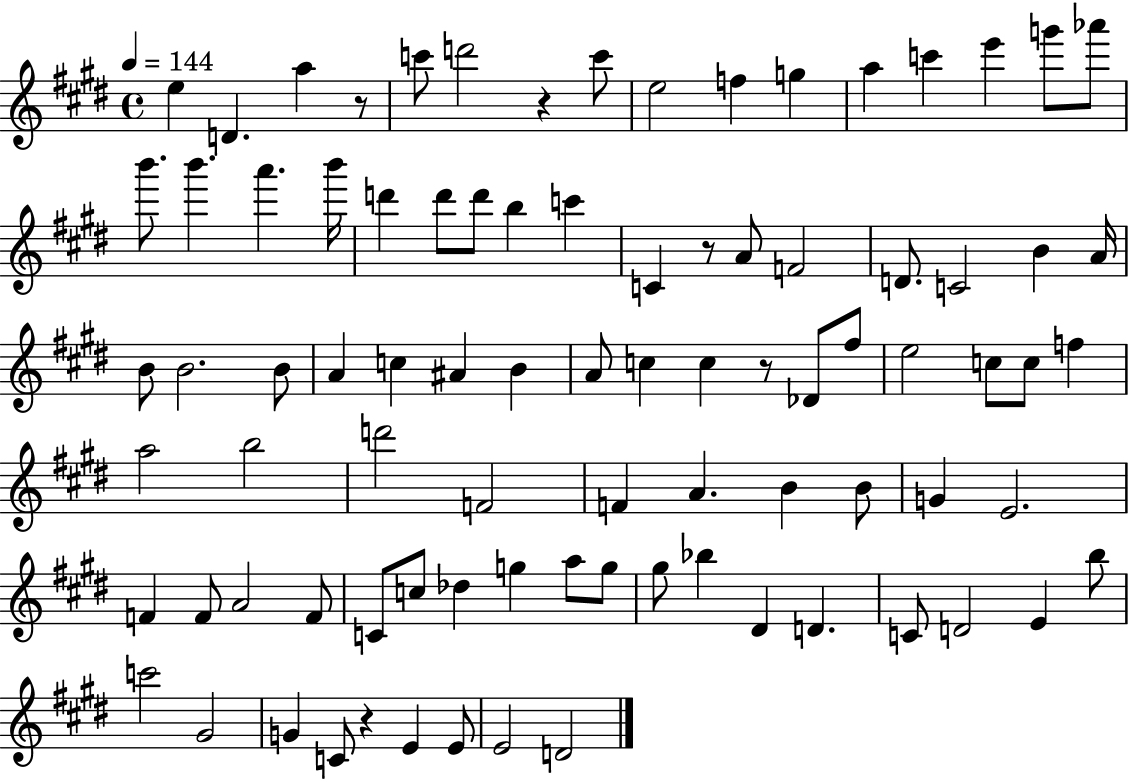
X:1
T:
M:C
L:1/8
Q:1/4=144
K:E
e2 =D3 a2 z | =c' =d'4 z2 =c' | e4 =f2 =g2 | a2 =c'2 e'2 =g' _a' |
b'3/2 b'3 a'3 b'/2 | =d'2 =d' =d' b2 =c'2 | =C2 z A =F4 | =D3/2 =C4 B2 A/2 |
B B6 B | A2 =c2 ^A2 B2 | A =c2 =c2 z _D f | e4 =c =c =f2 |
a4 b4 | =d'4 =F4 | =F2 A3 B2 B | =G2 E6 |
=F2 =F A4 =F | =C =c _d2 =g2 a =g | g _b2 D2 =D3 | =C =D4 E2 b |
=c'4 G4 | =G2 =C z2 E2 E | E4 =D4 |]